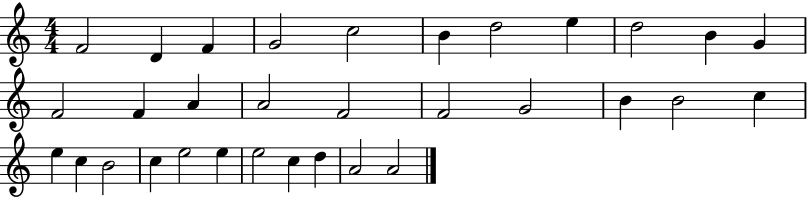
F4/h D4/q F4/q G4/h C5/h B4/q D5/h E5/q D5/h B4/q G4/q F4/h F4/q A4/q A4/h F4/h F4/h G4/h B4/q B4/h C5/q E5/q C5/q B4/h C5/q E5/h E5/q E5/h C5/q D5/q A4/h A4/h